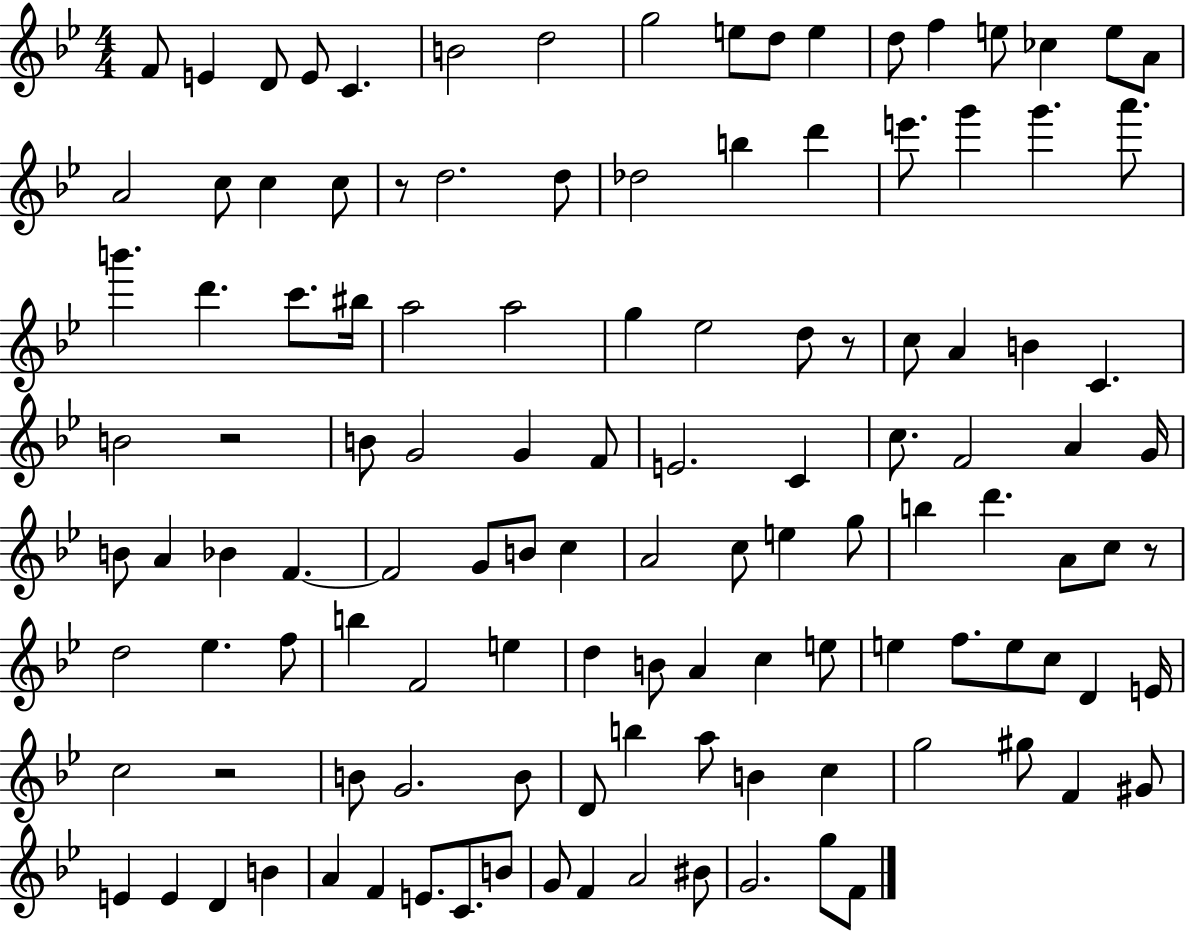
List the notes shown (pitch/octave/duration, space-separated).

F4/e E4/q D4/e E4/e C4/q. B4/h D5/h G5/h E5/e D5/e E5/q D5/e F5/q E5/e Cb5/q E5/e A4/e A4/h C5/e C5/q C5/e R/e D5/h. D5/e Db5/h B5/q D6/q E6/e. G6/q G6/q. A6/e. B6/q. D6/q. C6/e. B#5/s A5/h A5/h G5/q Eb5/h D5/e R/e C5/e A4/q B4/q C4/q. B4/h R/h B4/e G4/h G4/q F4/e E4/h. C4/q C5/e. F4/h A4/q G4/s B4/e A4/q Bb4/q F4/q. F4/h G4/e B4/e C5/q A4/h C5/e E5/q G5/e B5/q D6/q. A4/e C5/e R/e D5/h Eb5/q. F5/e B5/q F4/h E5/q D5/q B4/e A4/q C5/q E5/e E5/q F5/e. E5/e C5/e D4/q E4/s C5/h R/h B4/e G4/h. B4/e D4/e B5/q A5/e B4/q C5/q G5/h G#5/e F4/q G#4/e E4/q E4/q D4/q B4/q A4/q F4/q E4/e. C4/e. B4/e G4/e F4/q A4/h B#4/e G4/h. G5/e F4/e